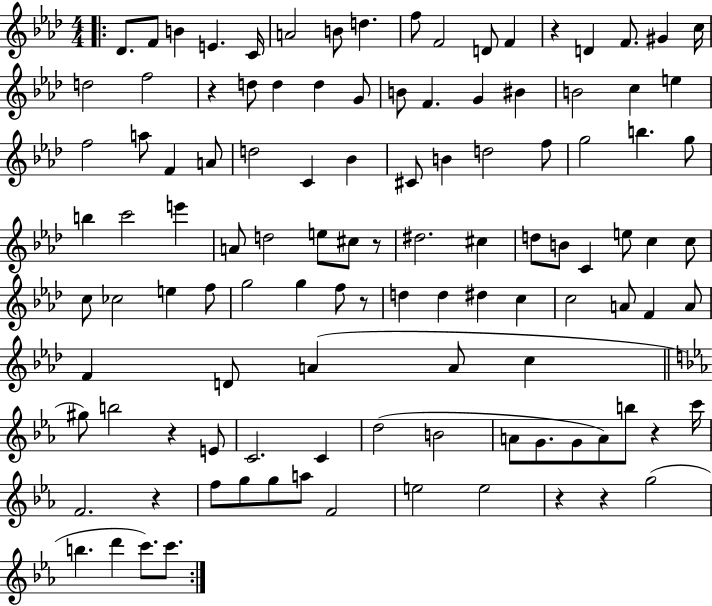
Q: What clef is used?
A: treble